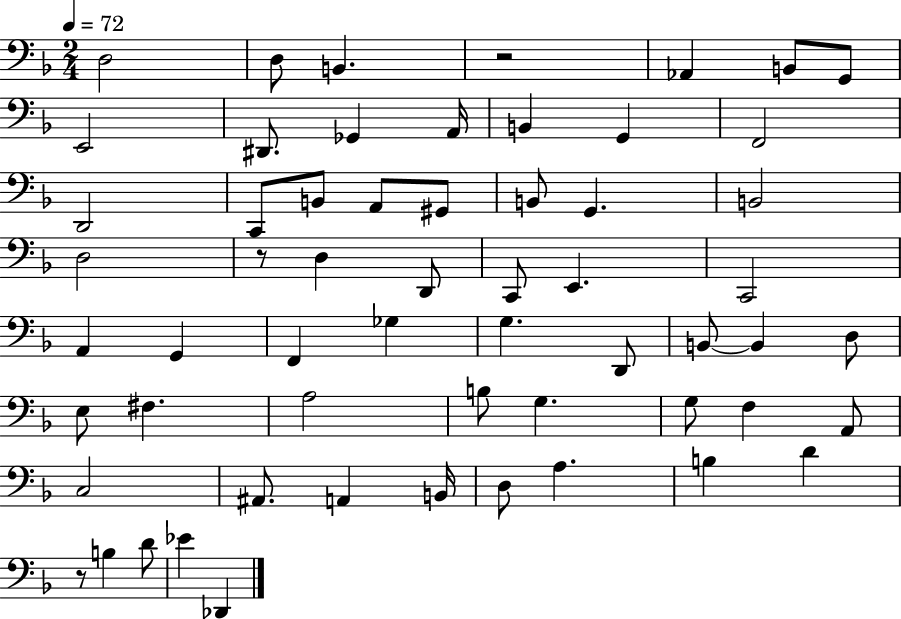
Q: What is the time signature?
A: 2/4